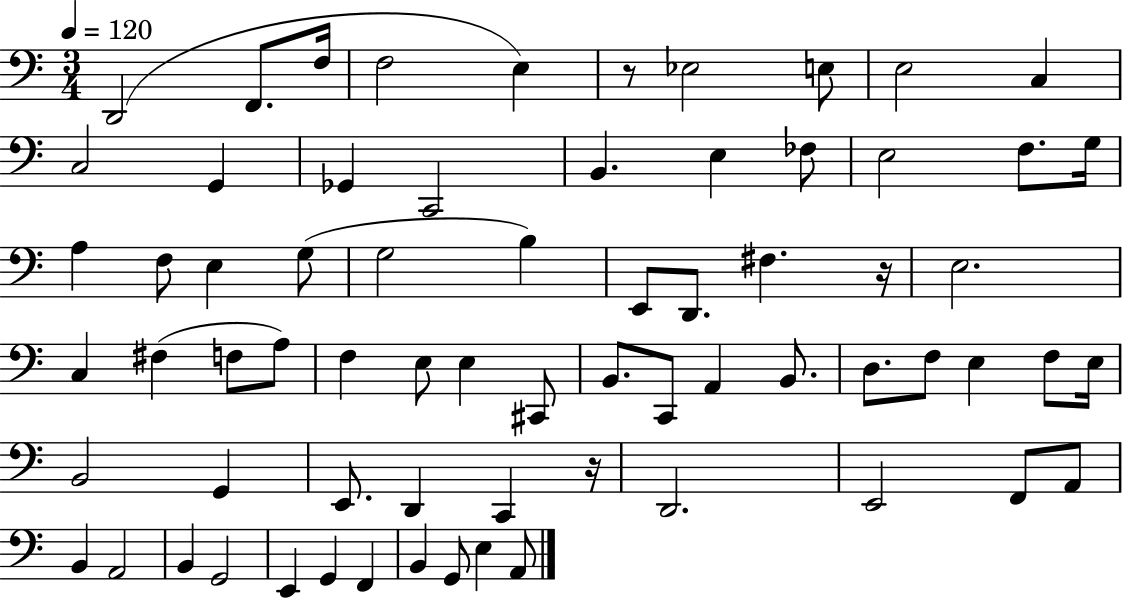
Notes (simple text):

D2/h F2/e. F3/s F3/h E3/q R/e Eb3/h E3/e E3/h C3/q C3/h G2/q Gb2/q C2/h B2/q. E3/q Fb3/e E3/h F3/e. G3/s A3/q F3/e E3/q G3/e G3/h B3/q E2/e D2/e. F#3/q. R/s E3/h. C3/q F#3/q F3/e A3/e F3/q E3/e E3/q C#2/e B2/e. C2/e A2/q B2/e. D3/e. F3/e E3/q F3/e E3/s B2/h G2/q E2/e. D2/q C2/q R/s D2/h. E2/h F2/e A2/e B2/q A2/h B2/q G2/h E2/q G2/q F2/q B2/q G2/e E3/q A2/e